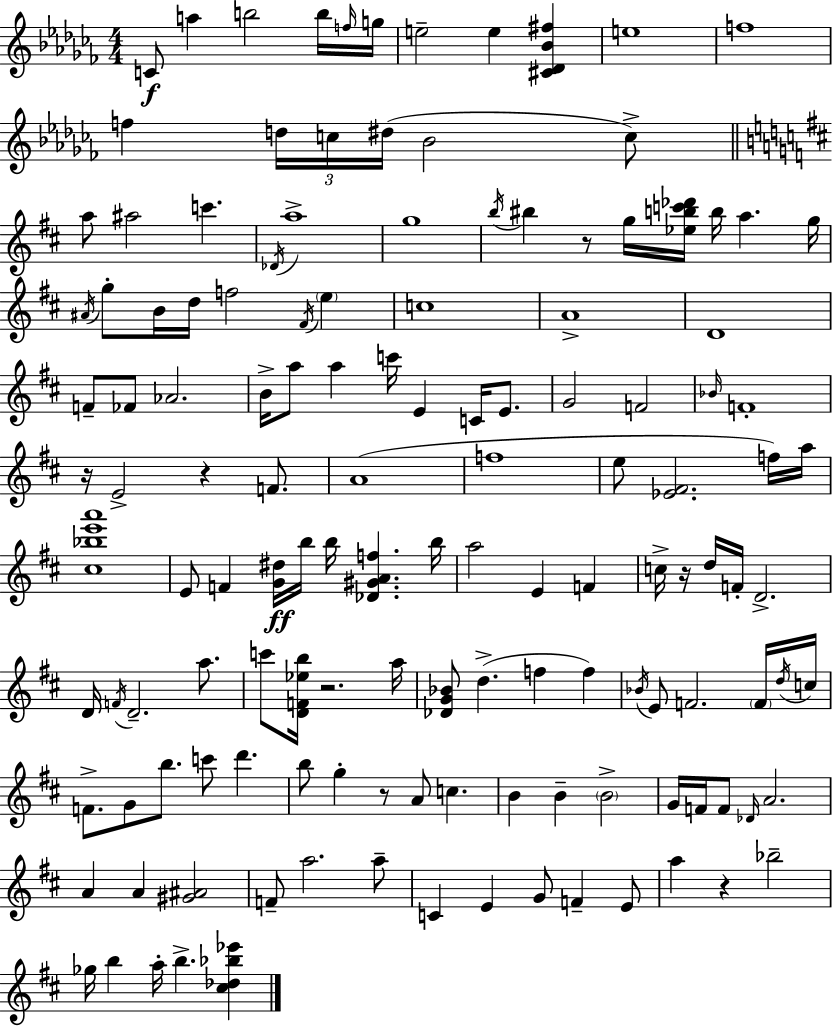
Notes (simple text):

C4/e A5/q B5/h B5/s {F5/s} G5/s E5/h E5/q [C#4,Db4,Bb4,F#5]/q E5/w F5/w F5/q 3(D5/s C5/s D#5/s) Bb4/h C5/e A5/e A#5/h C6/q. {Db4/s} A5/w G5/w {B5/s} B#5/q R/e G5/s [Eb5,B5,C6,Db6]/s B5/s A5/q. G5/s {A#4/s} G5/e B4/s D5/s F5/h {F#4/s} E5/q C5/w A4/w D4/w F4/e Fb4/e Ab4/h. B4/s A5/e A5/q C6/s E4/q C4/s E4/e. G4/h F4/h {Bb4/s} F4/w R/s E4/h R/q F4/e. A4/w F5/w E5/e [Eb4,F#4]/h. F5/s A5/s [C#5,Bb5,E6,A6]/w E4/e F4/q [G4,D#5]/s B5/s B5/s [Db4,G#4,A4,F5]/q. B5/s A5/h E4/q F4/q C5/s R/s D5/s F4/s D4/h. D4/s {F4/s} D4/h. A5/e. C6/e [D4,F4,Eb5,B5]/s R/h. A5/s [Db4,G4,Bb4]/e D5/q. F5/q F5/q {Bb4/s} E4/e F4/h. F4/s {D5/s} C5/s F4/e. G4/e B5/e. C6/e D6/q. B5/e G5/q R/e A4/e C5/q. B4/q B4/q B4/h G4/s F4/s F4/e {Db4/s} A4/h. A4/q A4/q [G#4,A#4]/h F4/e A5/h. A5/e C4/q E4/q G4/e F4/q E4/e A5/q R/q Bb5/h Gb5/s B5/q A5/s B5/q. [C#5,Db5,Bb5,Eb6]/q